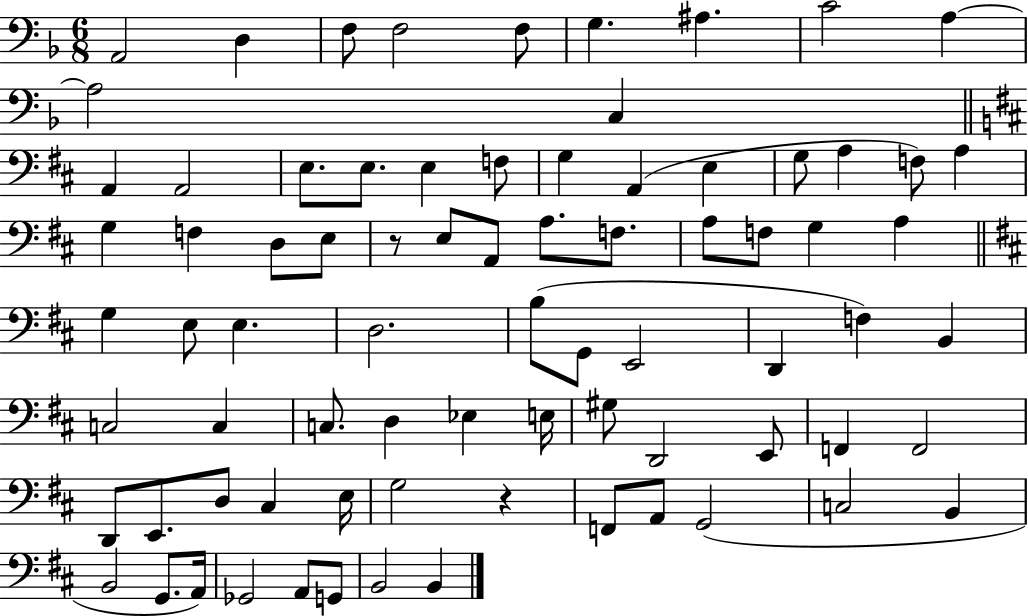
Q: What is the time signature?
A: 6/8